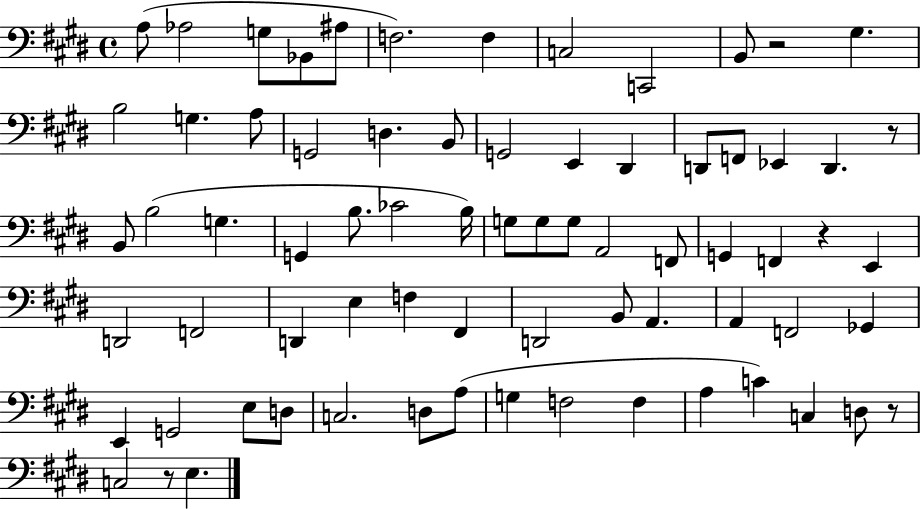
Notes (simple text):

A3/e Ab3/h G3/e Bb2/e A#3/e F3/h. F3/q C3/h C2/h B2/e R/h G#3/q. B3/h G3/q. A3/e G2/h D3/q. B2/e G2/h E2/q D#2/q D2/e F2/e Eb2/q D2/q. R/e B2/e B3/h G3/q. G2/q B3/e. Cb4/h B3/s G3/e G3/e G3/e A2/h F2/e G2/q F2/q R/q E2/q D2/h F2/h D2/q E3/q F3/q F#2/q D2/h B2/e A2/q. A2/q F2/h Gb2/q E2/q G2/h E3/e D3/e C3/h. D3/e A3/e G3/q F3/h F3/q A3/q C4/q C3/q D3/e R/e C3/h R/e E3/q.